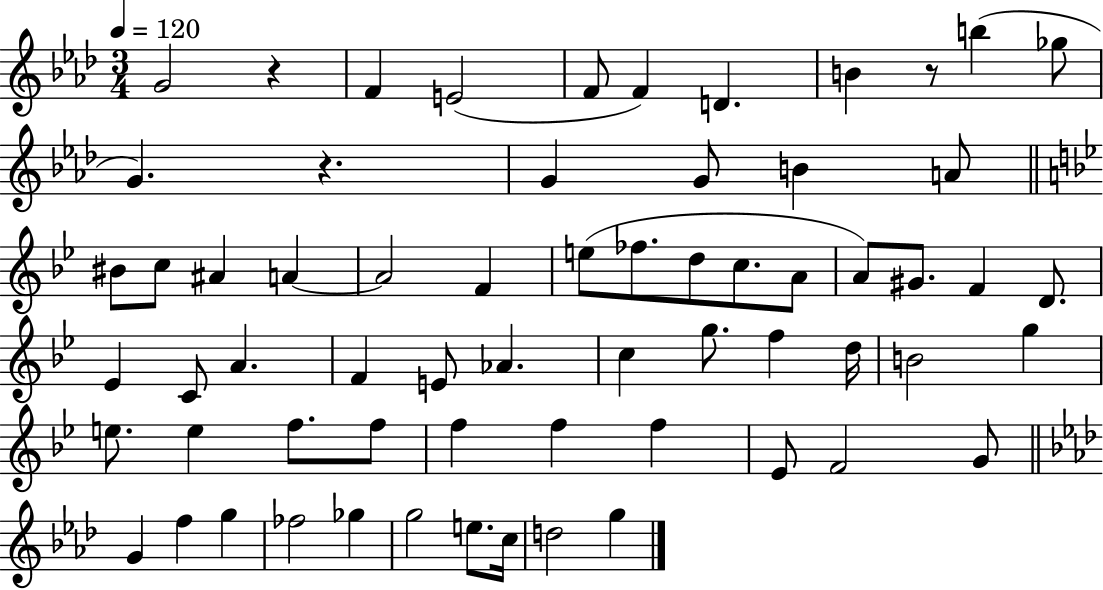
{
  \clef treble
  \numericTimeSignature
  \time 3/4
  \key aes \major
  \tempo 4 = 120
  g'2 r4 | f'4 e'2( | f'8 f'4) d'4. | b'4 r8 b''4( ges''8 | \break g'4.) r4. | g'4 g'8 b'4 a'8 | \bar "||" \break \key g \minor bis'8 c''8 ais'4 a'4~ | a'2 f'4 | e''8( fes''8. d''8 c''8. a'8 | a'8) gis'8. f'4 d'8. | \break ees'4 c'8 a'4. | f'4 e'8 aes'4. | c''4 g''8. f''4 d''16 | b'2 g''4 | \break e''8. e''4 f''8. f''8 | f''4 f''4 f''4 | ees'8 f'2 g'8 | \bar "||" \break \key f \minor g'4 f''4 g''4 | fes''2 ges''4 | g''2 e''8. c''16 | d''2 g''4 | \break \bar "|."
}